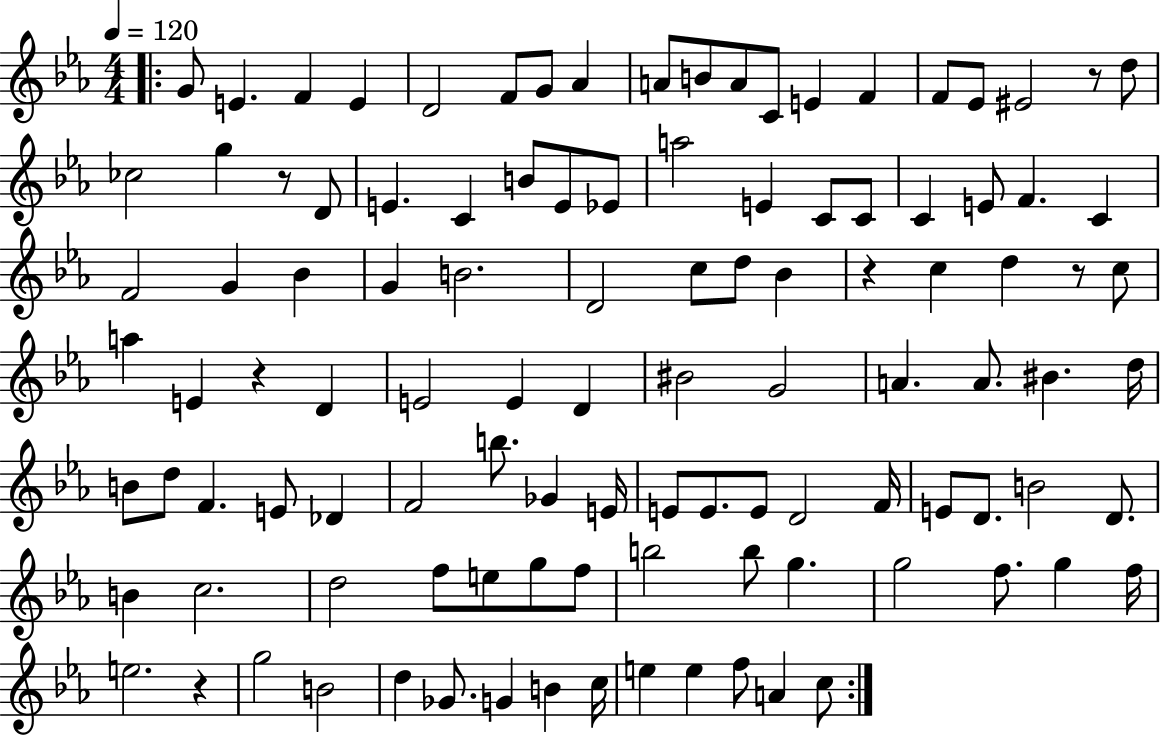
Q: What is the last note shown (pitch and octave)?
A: C5